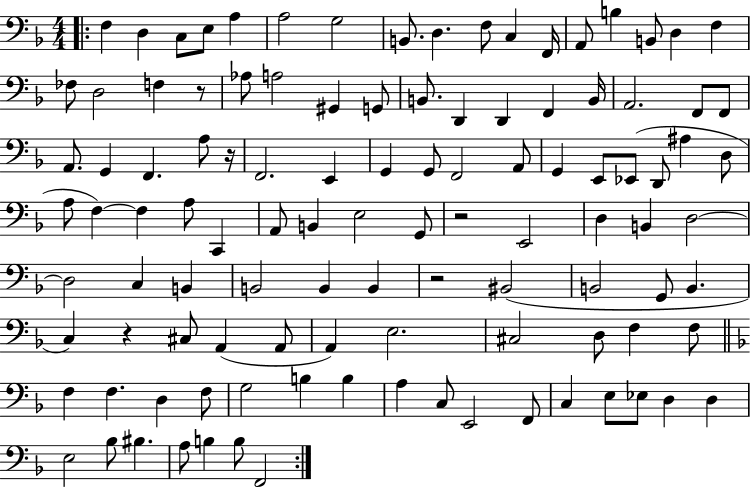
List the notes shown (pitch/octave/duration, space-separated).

F3/q D3/q C3/e E3/e A3/q A3/h G3/h B2/e. D3/q. F3/e C3/q F2/s A2/e B3/q B2/e D3/q F3/q Fb3/e D3/h F3/q R/e Ab3/e A3/h G#2/q G2/e B2/e. D2/q D2/q F2/q B2/s A2/h. F2/e F2/e A2/e. G2/q F2/q. A3/e R/s F2/h. E2/q G2/q G2/e F2/h A2/e G2/q E2/e Eb2/e D2/e A#3/q D3/e A3/e F3/q F3/q A3/e C2/q A2/e B2/q E3/h G2/e R/h E2/h D3/q B2/q D3/h D3/h C3/q B2/q B2/h B2/q B2/q R/h B#2/h B2/h G2/e B2/q. C3/q R/q C#3/e A2/q A2/e A2/q E3/h. C#3/h D3/e F3/q F3/e F3/q F3/q. D3/q F3/e G3/h B3/q B3/q A3/q C3/e E2/h F2/e C3/q E3/e Eb3/e D3/q D3/q E3/h Bb3/e B#3/q. A3/e B3/q B3/e F2/h